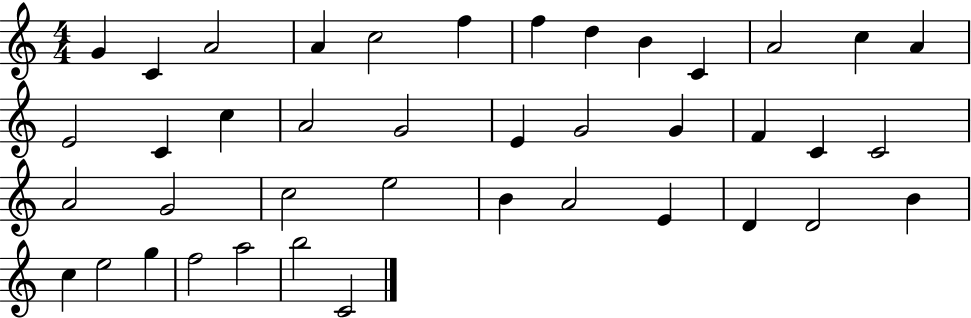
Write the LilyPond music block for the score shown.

{
  \clef treble
  \numericTimeSignature
  \time 4/4
  \key c \major
  g'4 c'4 a'2 | a'4 c''2 f''4 | f''4 d''4 b'4 c'4 | a'2 c''4 a'4 | \break e'2 c'4 c''4 | a'2 g'2 | e'4 g'2 g'4 | f'4 c'4 c'2 | \break a'2 g'2 | c''2 e''2 | b'4 a'2 e'4 | d'4 d'2 b'4 | \break c''4 e''2 g''4 | f''2 a''2 | b''2 c'2 | \bar "|."
}